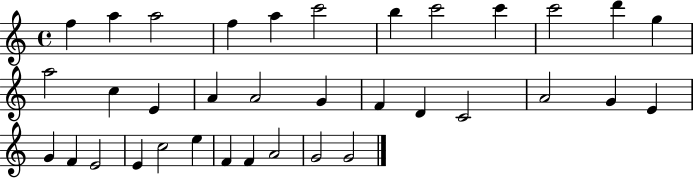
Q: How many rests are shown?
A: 0